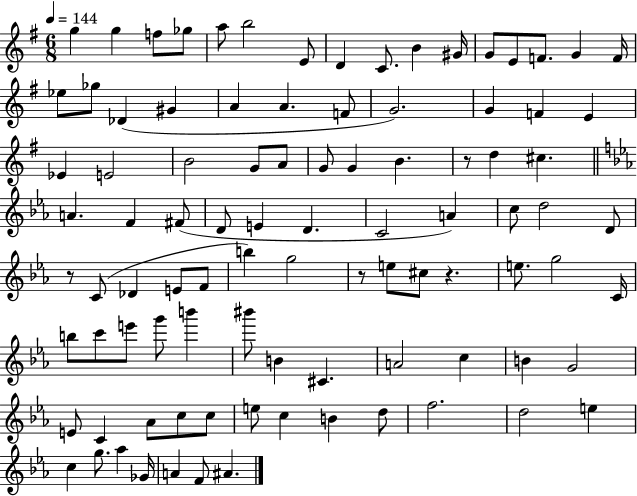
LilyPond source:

{
  \clef treble
  \numericTimeSignature
  \time 6/8
  \key g \major
  \tempo 4 = 144
  g''4 g''4 f''8 ges''8 | a''8 b''2 e'8 | d'4 c'8. b'4 gis'16 | g'8 e'8 f'8. g'4 f'16 | \break ees''8 ges''8 des'4( gis'4 | a'4 a'4. f'8 | g'2.) | g'4 f'4 e'4 | \break ees'4 e'2 | b'2 g'8 a'8 | g'8 g'4 b'4. | r8 d''4 cis''4. | \break \bar "||" \break \key ees \major a'4. f'4 fis'8( | d'8 e'4 d'4. | c'2 a'4) | c''8 d''2 d'8 | \break r8 c'8( des'4 e'8 f'8 | b''4) g''2 | r8 e''8 cis''8 r4. | e''8. g''2 c'16 | \break b''8 c'''8 e'''8 g'''8 b'''4 | bis'''8 b'4 cis'4. | a'2 c''4 | b'4 g'2 | \break e'8 c'4 aes'8 c''8 c''8 | e''8 c''4 b'4 d''8 | f''2. | d''2 e''4 | \break c''4 g''8. aes''4 ges'16 | a'4 f'8 ais'4. | \bar "|."
}